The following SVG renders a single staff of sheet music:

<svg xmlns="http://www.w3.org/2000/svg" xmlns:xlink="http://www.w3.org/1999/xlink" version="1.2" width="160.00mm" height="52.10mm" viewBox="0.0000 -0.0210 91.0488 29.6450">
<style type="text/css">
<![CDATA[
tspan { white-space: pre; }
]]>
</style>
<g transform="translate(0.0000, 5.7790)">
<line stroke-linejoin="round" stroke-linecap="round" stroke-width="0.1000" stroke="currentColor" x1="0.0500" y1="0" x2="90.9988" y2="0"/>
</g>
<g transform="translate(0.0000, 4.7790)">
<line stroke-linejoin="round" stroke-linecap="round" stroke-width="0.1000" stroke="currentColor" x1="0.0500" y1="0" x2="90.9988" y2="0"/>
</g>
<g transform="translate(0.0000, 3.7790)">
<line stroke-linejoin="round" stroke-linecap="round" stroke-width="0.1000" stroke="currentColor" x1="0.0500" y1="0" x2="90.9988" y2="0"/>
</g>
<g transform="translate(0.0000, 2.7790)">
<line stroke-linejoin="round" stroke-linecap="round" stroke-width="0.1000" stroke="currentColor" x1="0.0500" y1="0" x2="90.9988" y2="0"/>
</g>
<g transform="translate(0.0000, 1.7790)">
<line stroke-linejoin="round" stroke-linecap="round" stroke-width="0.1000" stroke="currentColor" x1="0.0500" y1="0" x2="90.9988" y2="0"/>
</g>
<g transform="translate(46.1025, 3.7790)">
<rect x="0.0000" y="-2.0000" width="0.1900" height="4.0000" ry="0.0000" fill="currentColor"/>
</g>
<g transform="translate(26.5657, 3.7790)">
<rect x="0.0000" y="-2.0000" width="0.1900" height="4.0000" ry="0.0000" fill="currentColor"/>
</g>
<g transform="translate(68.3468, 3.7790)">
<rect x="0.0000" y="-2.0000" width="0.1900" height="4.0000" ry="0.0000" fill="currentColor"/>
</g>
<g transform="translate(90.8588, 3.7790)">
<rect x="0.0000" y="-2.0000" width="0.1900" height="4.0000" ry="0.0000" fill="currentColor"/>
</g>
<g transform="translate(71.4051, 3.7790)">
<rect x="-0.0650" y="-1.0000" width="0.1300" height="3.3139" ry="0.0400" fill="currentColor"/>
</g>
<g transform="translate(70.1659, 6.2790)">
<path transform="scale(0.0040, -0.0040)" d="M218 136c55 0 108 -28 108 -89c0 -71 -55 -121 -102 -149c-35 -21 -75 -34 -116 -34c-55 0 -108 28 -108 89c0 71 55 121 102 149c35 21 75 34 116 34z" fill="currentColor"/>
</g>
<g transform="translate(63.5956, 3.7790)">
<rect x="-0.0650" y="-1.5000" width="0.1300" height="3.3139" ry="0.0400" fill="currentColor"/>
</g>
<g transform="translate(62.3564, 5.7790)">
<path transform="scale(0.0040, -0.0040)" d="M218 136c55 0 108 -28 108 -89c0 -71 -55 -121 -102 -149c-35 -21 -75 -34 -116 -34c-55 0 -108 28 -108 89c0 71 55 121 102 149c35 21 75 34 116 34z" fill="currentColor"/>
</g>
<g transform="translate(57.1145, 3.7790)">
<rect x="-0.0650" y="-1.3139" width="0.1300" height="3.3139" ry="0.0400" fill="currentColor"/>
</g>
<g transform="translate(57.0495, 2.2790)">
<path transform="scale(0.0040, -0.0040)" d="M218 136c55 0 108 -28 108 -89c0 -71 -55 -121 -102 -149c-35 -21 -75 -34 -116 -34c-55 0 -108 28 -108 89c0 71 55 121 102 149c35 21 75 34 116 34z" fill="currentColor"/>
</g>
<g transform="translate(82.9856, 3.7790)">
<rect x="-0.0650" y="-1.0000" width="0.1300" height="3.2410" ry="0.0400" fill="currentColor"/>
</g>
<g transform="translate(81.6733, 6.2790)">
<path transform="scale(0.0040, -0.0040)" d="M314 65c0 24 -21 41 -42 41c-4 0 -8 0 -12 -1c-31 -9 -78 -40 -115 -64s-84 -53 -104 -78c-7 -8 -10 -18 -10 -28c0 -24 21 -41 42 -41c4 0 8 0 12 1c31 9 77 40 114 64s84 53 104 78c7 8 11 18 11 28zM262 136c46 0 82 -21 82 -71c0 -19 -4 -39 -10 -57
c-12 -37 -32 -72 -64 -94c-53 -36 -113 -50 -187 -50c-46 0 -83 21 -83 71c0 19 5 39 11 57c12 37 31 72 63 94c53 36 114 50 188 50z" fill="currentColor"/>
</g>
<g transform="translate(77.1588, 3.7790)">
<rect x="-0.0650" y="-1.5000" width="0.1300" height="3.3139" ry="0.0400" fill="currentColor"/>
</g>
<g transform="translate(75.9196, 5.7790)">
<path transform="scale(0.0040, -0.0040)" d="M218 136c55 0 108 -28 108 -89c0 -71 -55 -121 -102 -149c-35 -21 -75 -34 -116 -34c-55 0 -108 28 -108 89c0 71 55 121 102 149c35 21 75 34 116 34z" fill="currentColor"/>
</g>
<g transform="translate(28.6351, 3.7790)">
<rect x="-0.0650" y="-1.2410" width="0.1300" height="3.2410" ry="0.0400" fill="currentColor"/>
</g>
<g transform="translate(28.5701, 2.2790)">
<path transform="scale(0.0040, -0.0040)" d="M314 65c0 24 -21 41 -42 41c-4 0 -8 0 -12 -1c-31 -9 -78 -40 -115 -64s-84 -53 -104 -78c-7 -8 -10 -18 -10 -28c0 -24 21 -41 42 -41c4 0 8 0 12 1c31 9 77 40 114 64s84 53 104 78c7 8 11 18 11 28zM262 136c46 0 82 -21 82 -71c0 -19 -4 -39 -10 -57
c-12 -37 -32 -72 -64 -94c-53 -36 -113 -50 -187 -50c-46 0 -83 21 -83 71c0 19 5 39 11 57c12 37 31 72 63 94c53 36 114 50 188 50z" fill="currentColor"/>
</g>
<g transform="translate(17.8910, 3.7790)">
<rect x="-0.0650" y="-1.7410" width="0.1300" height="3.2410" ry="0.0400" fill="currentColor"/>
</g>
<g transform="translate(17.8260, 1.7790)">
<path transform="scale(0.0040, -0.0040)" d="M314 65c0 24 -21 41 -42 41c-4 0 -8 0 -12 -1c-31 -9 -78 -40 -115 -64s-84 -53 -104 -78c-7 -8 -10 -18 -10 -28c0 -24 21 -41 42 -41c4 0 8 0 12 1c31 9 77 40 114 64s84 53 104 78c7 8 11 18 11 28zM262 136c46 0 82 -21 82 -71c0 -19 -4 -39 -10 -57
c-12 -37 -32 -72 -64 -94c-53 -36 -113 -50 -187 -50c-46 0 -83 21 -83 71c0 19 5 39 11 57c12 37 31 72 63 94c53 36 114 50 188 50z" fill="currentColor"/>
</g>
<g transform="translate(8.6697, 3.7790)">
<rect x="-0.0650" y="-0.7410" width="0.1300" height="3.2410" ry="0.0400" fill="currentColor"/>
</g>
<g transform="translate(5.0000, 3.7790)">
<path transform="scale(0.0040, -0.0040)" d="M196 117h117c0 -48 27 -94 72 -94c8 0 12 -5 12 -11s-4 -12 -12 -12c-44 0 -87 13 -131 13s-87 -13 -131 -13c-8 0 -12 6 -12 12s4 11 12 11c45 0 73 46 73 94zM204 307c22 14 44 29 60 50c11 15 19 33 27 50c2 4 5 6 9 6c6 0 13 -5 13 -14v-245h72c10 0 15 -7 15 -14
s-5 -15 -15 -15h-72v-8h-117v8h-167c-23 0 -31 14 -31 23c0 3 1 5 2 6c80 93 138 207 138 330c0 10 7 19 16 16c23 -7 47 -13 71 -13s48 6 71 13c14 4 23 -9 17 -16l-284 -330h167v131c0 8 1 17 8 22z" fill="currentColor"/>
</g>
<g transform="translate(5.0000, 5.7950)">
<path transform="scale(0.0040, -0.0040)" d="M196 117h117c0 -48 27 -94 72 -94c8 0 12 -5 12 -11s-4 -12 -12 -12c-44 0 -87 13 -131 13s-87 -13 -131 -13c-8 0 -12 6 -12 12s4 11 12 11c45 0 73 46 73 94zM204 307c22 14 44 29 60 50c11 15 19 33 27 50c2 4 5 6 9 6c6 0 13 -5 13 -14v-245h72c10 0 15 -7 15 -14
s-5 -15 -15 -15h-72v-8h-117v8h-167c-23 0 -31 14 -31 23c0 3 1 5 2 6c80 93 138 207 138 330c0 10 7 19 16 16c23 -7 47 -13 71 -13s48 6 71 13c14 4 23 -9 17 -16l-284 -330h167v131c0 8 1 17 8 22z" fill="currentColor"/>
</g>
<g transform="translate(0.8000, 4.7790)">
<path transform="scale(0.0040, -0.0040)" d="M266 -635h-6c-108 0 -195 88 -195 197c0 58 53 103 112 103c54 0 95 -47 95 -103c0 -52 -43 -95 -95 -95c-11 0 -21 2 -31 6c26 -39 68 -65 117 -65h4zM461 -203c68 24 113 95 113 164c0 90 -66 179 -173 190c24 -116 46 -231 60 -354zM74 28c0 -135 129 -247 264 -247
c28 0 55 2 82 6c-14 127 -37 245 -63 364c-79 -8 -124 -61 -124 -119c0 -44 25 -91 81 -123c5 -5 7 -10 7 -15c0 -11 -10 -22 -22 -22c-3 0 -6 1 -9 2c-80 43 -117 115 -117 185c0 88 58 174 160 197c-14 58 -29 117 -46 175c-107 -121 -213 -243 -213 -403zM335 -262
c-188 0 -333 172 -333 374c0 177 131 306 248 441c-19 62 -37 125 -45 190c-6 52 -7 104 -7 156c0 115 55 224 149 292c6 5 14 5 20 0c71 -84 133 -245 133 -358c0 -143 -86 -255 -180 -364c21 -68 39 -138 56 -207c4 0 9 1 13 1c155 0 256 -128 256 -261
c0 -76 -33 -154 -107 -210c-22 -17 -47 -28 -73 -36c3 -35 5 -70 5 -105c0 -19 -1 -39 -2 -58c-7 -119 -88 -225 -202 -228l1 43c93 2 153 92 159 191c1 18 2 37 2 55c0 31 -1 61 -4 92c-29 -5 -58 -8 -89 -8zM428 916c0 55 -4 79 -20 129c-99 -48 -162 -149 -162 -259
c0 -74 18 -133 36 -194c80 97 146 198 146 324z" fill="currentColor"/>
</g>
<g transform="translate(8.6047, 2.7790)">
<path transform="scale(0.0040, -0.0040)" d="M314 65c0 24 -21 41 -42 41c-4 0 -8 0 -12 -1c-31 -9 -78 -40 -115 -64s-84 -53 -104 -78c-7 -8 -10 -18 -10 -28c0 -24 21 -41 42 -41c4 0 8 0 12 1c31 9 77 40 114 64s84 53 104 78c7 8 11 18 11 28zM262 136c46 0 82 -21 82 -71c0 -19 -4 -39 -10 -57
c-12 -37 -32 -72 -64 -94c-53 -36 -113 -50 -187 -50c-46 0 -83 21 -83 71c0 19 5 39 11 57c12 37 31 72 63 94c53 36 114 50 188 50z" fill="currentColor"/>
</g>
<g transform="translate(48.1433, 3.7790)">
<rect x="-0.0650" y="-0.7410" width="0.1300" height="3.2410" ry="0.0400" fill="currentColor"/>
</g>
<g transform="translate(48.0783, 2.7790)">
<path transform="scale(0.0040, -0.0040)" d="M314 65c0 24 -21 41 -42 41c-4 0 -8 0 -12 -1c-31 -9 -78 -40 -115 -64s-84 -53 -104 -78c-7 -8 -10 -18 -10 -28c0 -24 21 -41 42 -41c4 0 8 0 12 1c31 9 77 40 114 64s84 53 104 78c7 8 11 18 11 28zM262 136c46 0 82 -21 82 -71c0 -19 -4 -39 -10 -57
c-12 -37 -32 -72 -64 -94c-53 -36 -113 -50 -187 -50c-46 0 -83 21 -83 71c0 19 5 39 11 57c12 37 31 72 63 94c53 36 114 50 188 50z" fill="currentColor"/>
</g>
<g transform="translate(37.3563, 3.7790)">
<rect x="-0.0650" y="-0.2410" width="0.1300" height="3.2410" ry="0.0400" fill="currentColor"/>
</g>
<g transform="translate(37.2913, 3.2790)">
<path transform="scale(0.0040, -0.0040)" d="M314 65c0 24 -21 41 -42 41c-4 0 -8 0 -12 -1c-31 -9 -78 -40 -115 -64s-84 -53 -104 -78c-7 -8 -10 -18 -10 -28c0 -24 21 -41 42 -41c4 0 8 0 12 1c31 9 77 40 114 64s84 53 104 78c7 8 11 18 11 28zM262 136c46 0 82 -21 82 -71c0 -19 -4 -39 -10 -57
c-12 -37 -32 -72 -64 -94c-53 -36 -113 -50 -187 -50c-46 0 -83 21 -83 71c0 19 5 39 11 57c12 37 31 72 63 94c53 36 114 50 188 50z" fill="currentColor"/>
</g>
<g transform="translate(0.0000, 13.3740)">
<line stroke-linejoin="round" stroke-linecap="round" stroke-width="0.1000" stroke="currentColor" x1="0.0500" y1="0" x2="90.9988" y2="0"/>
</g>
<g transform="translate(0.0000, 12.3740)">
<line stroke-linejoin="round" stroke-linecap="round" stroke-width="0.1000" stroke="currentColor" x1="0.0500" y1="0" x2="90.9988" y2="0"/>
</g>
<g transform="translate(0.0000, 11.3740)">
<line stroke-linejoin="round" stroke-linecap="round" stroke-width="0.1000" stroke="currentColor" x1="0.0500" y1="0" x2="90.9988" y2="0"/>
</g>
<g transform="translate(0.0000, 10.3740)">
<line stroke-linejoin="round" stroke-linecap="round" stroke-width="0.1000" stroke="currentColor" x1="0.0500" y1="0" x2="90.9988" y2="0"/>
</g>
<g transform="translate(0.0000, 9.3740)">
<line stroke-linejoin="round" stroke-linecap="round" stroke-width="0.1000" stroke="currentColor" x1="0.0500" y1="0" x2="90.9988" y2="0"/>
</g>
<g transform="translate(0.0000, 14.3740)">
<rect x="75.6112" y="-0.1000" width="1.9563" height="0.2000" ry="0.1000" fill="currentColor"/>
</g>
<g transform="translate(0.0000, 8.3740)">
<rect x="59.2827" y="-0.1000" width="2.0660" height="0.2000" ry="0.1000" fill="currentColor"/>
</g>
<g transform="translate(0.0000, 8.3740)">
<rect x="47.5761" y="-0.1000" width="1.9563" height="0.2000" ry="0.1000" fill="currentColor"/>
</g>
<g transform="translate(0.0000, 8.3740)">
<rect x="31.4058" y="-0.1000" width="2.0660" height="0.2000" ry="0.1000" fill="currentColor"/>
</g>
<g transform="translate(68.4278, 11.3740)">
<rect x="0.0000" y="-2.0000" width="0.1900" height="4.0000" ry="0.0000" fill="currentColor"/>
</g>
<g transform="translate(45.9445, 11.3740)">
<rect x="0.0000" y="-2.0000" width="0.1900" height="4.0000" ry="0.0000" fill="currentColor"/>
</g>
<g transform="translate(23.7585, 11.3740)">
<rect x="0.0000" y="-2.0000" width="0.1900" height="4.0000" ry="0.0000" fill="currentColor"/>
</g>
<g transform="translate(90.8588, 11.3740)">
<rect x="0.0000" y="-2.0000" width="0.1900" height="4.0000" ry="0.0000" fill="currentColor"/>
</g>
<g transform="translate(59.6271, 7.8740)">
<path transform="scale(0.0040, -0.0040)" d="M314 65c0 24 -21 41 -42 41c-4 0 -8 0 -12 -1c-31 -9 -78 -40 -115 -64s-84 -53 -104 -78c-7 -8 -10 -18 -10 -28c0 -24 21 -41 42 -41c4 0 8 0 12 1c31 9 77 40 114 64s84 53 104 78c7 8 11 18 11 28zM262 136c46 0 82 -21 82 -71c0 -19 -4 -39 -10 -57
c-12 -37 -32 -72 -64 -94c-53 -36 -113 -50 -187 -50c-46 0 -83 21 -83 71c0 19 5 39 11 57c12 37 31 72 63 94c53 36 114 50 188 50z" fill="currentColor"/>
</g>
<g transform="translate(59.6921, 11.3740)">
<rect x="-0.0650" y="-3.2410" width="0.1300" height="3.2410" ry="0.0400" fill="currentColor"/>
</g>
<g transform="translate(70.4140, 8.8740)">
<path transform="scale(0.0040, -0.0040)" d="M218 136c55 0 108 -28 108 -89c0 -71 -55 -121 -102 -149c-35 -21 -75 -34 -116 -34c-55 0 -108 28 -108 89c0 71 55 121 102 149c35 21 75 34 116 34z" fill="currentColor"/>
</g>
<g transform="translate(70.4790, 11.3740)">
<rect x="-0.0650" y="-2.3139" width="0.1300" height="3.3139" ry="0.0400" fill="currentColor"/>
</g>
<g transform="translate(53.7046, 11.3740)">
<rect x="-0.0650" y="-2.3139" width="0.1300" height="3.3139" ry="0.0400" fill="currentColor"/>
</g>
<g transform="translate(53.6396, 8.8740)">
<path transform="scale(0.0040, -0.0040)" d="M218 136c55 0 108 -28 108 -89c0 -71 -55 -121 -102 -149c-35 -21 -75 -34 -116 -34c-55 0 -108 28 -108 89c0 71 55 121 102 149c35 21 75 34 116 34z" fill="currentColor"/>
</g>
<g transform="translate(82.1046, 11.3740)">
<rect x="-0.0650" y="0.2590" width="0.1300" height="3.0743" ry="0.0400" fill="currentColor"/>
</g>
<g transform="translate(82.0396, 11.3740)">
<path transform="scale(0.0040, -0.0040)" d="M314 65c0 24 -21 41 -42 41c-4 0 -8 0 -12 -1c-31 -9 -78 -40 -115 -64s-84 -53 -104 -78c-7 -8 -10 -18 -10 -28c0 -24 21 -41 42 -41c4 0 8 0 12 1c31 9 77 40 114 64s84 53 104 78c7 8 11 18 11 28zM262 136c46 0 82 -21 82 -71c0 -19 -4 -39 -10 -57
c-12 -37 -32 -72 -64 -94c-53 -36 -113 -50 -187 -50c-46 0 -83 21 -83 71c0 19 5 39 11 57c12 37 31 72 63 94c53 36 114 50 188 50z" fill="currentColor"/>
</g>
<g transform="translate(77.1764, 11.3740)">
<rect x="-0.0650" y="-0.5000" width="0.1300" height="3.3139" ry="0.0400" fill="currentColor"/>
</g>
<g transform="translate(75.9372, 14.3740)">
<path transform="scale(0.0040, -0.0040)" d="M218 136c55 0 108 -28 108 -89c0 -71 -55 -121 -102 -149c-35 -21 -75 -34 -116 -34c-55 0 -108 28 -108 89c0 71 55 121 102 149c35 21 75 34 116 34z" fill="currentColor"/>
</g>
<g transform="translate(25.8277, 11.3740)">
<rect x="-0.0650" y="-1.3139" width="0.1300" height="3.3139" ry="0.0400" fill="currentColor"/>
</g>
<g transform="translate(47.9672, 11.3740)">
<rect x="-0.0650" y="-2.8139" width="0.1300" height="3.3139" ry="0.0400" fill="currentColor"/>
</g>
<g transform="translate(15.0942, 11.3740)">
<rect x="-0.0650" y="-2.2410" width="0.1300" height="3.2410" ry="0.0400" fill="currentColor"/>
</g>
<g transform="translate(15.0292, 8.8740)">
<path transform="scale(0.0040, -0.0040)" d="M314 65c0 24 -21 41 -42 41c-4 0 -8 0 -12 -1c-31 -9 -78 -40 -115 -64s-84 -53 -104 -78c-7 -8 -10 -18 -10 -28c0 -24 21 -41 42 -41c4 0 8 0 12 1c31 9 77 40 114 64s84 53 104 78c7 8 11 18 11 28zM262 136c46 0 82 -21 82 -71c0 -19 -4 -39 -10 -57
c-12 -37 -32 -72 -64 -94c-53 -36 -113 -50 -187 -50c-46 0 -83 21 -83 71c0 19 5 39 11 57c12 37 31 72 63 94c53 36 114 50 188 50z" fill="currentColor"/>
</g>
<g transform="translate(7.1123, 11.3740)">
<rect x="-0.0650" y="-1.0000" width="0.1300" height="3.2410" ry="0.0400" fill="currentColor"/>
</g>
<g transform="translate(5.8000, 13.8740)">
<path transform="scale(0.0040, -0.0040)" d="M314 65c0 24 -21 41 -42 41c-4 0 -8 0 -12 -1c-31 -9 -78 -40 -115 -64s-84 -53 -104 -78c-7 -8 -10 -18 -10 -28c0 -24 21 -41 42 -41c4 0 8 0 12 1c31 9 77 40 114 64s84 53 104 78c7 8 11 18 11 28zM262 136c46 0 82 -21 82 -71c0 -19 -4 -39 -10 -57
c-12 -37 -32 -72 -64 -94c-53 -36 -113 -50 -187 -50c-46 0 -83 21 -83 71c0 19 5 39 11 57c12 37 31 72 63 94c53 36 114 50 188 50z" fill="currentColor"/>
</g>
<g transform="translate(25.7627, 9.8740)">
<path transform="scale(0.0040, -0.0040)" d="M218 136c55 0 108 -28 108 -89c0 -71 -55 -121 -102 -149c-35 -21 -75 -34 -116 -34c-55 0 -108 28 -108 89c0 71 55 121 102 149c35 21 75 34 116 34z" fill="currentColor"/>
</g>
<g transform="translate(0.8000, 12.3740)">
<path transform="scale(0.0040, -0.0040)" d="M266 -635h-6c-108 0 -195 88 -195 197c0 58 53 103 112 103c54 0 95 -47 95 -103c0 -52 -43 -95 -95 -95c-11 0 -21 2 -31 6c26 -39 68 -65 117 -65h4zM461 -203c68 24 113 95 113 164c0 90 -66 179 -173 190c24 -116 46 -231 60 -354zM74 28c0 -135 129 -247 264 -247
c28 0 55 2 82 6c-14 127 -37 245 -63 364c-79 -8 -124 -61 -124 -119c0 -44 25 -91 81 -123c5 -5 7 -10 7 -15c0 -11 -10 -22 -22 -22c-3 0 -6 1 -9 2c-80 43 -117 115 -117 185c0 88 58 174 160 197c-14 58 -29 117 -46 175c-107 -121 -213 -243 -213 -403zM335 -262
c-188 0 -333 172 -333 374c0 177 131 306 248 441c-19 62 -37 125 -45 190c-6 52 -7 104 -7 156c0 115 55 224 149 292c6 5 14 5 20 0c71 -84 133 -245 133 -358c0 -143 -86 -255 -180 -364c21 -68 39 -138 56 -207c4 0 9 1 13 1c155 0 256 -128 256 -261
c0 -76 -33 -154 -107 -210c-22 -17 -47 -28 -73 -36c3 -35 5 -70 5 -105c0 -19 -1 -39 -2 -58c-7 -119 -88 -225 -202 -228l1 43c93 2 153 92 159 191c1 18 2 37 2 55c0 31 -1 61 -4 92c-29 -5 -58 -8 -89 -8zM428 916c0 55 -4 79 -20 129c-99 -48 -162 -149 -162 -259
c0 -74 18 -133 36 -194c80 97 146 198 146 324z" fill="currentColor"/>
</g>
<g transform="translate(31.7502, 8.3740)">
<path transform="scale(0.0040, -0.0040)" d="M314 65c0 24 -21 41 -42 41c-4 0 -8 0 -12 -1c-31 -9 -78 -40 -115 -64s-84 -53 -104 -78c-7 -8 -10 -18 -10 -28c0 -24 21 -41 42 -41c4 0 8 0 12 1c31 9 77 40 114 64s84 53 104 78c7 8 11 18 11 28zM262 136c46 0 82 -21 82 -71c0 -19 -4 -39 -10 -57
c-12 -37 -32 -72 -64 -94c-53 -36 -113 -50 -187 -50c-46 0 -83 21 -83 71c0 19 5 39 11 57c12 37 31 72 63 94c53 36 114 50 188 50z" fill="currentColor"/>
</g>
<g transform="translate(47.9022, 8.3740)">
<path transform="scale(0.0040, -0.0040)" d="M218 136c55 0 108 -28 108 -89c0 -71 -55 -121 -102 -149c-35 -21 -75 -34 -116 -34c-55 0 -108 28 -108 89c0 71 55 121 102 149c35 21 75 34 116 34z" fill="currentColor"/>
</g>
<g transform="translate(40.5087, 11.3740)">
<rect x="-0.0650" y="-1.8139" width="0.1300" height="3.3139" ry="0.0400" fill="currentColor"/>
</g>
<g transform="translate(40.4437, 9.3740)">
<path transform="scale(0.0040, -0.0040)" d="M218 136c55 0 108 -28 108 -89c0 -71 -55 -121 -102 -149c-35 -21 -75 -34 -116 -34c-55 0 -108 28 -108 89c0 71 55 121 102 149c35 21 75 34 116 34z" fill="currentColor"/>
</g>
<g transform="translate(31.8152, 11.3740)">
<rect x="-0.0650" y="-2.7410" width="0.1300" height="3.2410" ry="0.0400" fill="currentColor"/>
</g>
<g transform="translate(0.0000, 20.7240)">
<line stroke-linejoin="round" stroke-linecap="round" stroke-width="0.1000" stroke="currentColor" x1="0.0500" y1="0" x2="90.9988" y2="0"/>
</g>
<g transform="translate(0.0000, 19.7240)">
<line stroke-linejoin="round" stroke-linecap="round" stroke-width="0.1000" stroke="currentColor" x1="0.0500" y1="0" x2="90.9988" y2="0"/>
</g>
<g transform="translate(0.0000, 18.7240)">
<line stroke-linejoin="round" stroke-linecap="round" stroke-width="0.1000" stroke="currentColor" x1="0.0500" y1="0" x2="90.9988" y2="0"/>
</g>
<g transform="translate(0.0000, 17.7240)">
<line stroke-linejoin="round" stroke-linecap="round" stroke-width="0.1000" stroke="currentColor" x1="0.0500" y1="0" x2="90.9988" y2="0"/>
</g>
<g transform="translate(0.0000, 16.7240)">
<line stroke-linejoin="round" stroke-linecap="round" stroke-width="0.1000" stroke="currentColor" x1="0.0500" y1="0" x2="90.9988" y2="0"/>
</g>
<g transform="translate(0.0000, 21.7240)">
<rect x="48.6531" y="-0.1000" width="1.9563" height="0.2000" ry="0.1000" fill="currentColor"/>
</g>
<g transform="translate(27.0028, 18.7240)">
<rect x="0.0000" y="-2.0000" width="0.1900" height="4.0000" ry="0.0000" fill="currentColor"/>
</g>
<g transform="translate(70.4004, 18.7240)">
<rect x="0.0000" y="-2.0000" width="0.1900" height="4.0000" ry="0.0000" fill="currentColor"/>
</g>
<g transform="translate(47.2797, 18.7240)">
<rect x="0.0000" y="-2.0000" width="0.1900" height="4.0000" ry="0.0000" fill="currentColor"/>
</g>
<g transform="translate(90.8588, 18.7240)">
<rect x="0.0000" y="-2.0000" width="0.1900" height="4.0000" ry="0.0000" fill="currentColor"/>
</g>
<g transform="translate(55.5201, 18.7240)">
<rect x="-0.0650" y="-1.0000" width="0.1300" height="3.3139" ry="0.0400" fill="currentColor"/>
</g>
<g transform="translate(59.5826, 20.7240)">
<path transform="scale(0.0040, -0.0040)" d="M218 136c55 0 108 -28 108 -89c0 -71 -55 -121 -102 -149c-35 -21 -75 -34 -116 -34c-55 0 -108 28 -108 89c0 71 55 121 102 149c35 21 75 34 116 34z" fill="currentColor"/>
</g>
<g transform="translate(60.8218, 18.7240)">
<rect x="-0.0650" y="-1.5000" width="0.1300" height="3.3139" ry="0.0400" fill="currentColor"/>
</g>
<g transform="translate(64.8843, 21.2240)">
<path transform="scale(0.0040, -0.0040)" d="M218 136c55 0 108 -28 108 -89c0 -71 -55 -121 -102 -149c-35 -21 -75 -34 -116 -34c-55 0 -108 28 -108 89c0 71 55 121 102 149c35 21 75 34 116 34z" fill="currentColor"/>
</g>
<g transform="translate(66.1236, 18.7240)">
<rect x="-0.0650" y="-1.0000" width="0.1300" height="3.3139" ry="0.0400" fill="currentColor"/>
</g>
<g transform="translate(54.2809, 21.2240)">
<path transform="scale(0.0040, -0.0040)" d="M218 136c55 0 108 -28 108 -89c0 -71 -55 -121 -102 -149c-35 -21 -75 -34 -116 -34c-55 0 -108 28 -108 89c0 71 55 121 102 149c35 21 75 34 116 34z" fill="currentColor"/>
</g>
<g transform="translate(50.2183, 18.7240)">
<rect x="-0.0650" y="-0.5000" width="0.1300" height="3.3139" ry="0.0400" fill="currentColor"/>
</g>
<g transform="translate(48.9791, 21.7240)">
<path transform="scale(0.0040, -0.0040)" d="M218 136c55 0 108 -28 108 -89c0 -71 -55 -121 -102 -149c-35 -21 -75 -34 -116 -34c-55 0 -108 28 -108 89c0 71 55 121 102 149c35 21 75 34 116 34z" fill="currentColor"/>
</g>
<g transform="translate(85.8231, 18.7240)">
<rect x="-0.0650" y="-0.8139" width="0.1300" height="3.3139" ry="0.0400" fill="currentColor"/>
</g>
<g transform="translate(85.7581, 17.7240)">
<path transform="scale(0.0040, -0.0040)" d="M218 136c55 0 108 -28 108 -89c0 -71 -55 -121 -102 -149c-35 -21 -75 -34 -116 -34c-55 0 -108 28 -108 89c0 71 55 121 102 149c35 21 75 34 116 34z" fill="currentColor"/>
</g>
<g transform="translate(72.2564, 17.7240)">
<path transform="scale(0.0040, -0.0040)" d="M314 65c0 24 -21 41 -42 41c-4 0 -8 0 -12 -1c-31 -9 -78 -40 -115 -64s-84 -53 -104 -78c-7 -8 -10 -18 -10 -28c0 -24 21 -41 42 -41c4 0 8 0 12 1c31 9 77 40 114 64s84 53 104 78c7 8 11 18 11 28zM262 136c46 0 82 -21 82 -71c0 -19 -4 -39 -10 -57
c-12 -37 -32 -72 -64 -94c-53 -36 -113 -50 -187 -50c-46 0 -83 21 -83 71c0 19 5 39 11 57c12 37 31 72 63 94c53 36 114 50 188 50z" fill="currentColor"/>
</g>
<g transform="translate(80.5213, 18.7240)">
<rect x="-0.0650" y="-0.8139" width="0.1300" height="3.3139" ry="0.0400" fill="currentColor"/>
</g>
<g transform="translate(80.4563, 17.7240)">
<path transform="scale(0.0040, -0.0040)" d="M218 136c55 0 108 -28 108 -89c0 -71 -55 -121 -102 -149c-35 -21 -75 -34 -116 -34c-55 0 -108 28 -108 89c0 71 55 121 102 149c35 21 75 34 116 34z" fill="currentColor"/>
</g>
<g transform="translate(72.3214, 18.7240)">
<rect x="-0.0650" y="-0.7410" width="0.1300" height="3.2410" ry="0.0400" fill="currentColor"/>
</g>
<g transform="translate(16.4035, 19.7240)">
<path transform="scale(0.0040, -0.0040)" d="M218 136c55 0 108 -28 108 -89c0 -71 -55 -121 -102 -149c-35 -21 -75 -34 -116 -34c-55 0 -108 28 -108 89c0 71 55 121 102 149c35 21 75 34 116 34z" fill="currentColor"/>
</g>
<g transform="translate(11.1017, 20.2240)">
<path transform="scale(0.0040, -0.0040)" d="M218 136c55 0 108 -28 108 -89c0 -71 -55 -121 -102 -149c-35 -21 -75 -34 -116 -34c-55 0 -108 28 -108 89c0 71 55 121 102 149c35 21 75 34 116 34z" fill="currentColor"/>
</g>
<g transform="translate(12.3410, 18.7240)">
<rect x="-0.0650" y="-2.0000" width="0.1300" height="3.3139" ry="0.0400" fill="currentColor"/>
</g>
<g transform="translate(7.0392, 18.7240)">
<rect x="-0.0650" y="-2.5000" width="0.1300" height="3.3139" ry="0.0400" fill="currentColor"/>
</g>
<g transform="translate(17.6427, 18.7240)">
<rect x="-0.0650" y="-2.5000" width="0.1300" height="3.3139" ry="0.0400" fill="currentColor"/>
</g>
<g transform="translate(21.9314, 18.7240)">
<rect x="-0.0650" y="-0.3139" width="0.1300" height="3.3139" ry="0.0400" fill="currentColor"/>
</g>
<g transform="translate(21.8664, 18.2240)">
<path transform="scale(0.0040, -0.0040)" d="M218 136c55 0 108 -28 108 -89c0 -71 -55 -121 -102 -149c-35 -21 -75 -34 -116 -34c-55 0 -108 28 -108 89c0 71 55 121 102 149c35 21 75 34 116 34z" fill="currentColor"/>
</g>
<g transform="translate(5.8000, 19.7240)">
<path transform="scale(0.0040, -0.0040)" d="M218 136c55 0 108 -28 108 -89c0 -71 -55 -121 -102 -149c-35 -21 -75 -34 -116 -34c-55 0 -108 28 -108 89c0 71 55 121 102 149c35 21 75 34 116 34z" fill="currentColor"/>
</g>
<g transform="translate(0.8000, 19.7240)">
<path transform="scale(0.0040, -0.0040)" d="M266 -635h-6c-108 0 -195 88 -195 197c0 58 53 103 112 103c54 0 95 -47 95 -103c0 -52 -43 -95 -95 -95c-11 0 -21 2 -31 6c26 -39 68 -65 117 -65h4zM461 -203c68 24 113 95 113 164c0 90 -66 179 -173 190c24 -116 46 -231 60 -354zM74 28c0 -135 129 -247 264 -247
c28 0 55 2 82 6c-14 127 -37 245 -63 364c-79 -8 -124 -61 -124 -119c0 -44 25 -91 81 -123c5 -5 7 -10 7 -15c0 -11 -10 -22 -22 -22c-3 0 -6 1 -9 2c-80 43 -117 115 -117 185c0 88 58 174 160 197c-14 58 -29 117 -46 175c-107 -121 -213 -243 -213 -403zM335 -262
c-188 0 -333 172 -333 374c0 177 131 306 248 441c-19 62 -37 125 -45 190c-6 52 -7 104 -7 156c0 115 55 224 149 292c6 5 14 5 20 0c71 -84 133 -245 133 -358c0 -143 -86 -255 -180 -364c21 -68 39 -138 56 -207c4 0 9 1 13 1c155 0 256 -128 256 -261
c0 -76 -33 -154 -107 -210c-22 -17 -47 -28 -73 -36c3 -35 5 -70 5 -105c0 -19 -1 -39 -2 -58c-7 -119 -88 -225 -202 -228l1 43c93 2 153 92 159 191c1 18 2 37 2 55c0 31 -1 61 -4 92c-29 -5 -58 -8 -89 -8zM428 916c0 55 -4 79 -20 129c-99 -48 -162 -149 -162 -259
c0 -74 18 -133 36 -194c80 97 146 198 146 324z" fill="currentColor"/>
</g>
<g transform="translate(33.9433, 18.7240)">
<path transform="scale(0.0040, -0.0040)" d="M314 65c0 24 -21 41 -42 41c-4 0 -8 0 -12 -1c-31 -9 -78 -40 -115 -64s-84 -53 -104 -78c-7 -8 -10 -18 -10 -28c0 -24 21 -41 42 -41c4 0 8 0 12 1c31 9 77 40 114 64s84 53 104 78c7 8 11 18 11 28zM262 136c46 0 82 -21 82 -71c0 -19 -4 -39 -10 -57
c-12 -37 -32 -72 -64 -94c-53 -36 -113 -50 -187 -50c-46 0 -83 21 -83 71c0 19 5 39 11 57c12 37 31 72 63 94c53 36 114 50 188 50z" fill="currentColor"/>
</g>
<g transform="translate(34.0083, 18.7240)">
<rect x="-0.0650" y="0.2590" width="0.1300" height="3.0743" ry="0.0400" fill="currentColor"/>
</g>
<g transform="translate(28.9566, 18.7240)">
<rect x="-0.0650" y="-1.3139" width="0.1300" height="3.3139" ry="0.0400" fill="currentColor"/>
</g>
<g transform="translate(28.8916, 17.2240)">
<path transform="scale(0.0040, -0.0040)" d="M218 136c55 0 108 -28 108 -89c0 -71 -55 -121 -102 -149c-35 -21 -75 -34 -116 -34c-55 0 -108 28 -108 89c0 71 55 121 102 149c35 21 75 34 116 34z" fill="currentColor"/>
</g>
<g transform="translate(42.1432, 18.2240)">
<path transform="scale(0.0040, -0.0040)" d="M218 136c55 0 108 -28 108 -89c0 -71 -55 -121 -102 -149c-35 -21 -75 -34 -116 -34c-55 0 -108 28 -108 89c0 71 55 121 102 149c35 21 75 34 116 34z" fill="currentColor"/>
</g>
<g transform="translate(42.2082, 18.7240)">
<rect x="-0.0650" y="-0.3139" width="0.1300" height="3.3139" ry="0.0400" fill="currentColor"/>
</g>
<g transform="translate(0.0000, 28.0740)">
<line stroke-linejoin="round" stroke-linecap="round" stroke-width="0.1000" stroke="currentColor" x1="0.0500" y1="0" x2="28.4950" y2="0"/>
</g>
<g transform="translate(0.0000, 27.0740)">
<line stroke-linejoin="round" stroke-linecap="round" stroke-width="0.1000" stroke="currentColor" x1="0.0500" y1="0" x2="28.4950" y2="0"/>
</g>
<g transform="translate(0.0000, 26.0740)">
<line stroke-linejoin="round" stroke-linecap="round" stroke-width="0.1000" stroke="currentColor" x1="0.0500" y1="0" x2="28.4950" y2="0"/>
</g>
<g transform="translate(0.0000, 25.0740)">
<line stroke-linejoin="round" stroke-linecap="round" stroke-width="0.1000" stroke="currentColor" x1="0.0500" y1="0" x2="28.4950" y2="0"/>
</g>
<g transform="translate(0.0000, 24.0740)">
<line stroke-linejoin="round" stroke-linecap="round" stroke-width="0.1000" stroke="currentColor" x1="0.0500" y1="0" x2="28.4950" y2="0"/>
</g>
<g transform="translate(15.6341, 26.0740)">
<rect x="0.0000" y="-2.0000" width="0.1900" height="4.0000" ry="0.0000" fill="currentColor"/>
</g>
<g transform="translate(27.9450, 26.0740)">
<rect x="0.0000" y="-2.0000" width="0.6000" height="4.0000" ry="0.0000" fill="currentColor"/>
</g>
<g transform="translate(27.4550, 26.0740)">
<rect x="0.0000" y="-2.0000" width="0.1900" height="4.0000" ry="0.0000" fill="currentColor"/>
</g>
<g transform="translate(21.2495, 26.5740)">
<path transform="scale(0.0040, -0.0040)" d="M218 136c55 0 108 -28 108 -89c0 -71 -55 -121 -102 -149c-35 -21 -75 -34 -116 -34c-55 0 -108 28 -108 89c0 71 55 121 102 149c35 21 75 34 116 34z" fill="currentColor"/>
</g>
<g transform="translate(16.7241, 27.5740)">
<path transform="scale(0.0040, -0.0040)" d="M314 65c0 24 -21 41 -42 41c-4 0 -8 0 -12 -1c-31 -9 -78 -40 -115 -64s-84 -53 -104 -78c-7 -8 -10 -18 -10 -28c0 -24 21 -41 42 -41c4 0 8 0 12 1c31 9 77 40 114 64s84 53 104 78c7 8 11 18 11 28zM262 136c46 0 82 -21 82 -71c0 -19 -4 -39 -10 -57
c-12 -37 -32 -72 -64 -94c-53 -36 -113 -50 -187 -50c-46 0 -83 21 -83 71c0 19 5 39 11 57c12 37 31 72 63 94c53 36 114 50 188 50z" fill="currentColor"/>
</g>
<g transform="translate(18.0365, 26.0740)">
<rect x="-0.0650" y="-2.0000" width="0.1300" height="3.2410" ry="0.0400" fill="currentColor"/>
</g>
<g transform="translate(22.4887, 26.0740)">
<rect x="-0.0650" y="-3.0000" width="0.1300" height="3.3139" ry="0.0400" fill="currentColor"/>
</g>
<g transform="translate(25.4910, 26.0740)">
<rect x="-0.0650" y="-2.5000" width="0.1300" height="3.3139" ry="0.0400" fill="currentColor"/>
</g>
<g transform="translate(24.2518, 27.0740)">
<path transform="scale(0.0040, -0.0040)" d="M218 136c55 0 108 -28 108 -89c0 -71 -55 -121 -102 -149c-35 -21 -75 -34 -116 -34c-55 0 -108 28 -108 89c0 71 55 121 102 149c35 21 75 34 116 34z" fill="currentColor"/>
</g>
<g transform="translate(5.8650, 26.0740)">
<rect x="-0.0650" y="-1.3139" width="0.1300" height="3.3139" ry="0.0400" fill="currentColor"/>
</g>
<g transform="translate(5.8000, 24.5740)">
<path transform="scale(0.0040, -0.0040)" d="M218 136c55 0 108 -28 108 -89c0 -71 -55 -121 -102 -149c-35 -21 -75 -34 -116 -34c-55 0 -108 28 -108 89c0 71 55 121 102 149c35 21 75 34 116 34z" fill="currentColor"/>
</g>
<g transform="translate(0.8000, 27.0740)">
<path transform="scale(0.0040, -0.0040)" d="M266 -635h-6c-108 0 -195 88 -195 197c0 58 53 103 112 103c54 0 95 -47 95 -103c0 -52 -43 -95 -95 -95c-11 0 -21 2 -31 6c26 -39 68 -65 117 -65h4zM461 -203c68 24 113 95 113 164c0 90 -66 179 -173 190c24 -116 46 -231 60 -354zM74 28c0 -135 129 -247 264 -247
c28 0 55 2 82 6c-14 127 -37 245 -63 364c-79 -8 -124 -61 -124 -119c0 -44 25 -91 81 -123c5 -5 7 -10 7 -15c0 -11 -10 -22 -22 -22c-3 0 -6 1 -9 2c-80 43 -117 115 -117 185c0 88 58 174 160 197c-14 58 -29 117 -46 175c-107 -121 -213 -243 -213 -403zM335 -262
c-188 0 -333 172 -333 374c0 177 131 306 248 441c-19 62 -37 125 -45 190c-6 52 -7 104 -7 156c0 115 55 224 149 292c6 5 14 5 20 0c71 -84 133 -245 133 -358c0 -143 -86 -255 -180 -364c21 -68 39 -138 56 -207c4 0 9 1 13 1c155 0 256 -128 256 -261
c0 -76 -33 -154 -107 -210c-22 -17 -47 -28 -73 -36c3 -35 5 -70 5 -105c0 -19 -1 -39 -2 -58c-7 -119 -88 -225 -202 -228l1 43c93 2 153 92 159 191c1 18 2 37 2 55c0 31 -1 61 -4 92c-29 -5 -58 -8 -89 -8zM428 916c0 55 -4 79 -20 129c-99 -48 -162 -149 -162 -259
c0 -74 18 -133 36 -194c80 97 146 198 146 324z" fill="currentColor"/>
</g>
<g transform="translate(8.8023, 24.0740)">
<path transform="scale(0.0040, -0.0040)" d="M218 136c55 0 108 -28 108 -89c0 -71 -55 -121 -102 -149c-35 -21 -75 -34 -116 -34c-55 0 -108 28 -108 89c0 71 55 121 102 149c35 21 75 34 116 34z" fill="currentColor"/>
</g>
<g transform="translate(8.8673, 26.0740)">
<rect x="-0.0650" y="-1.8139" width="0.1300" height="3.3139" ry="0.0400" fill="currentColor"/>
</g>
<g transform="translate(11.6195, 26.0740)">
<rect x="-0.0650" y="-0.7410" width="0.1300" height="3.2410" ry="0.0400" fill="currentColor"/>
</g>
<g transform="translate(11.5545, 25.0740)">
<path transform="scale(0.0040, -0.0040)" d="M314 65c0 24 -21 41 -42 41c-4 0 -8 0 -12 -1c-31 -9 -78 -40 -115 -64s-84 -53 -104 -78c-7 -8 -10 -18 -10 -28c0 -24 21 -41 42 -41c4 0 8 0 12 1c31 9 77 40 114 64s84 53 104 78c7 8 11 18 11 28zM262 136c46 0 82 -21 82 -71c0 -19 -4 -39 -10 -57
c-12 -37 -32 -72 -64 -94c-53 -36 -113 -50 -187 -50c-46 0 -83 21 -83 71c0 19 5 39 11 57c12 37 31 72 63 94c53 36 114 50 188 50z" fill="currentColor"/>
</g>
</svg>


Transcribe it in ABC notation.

X:1
T:
M:4/4
L:1/8
K:C
d4 f4 | e4 c4 | d4 e2 E2 | D2 E2 D4 |
D4 g4 | e2 a4 f2 | a2 g2 b4 | g2 C2 B4 |
G2 F2 G2 c2 | e2 B4 c2 | C2 D2 E2 D2 | d4 d2 d2 |
e2 f2 d4 | F4 A2 G2 |]